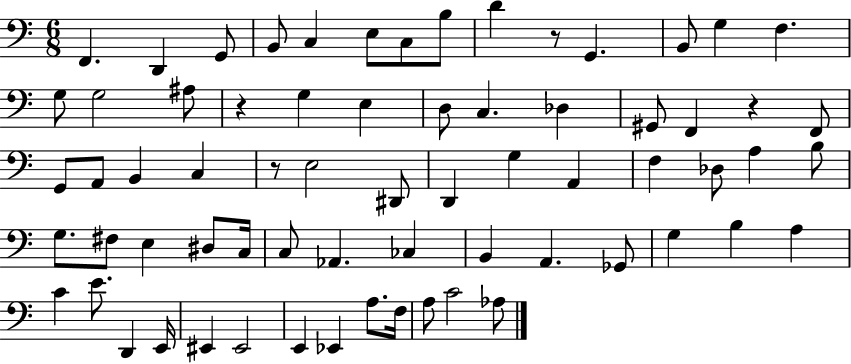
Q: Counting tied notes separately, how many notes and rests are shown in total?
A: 68